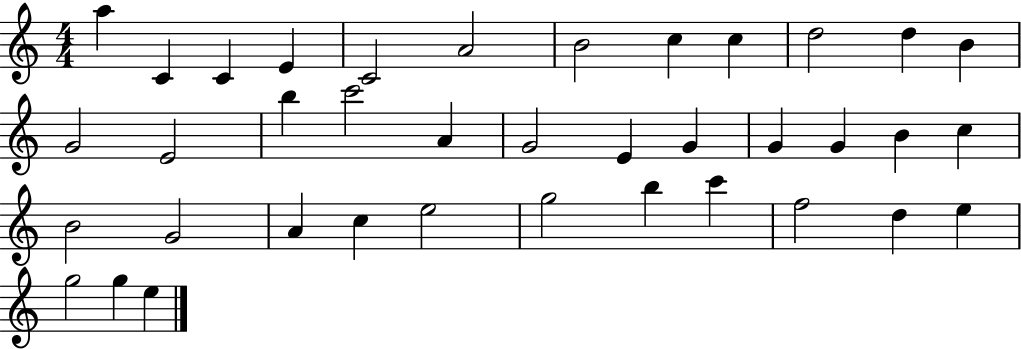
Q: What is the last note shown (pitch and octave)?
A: E5